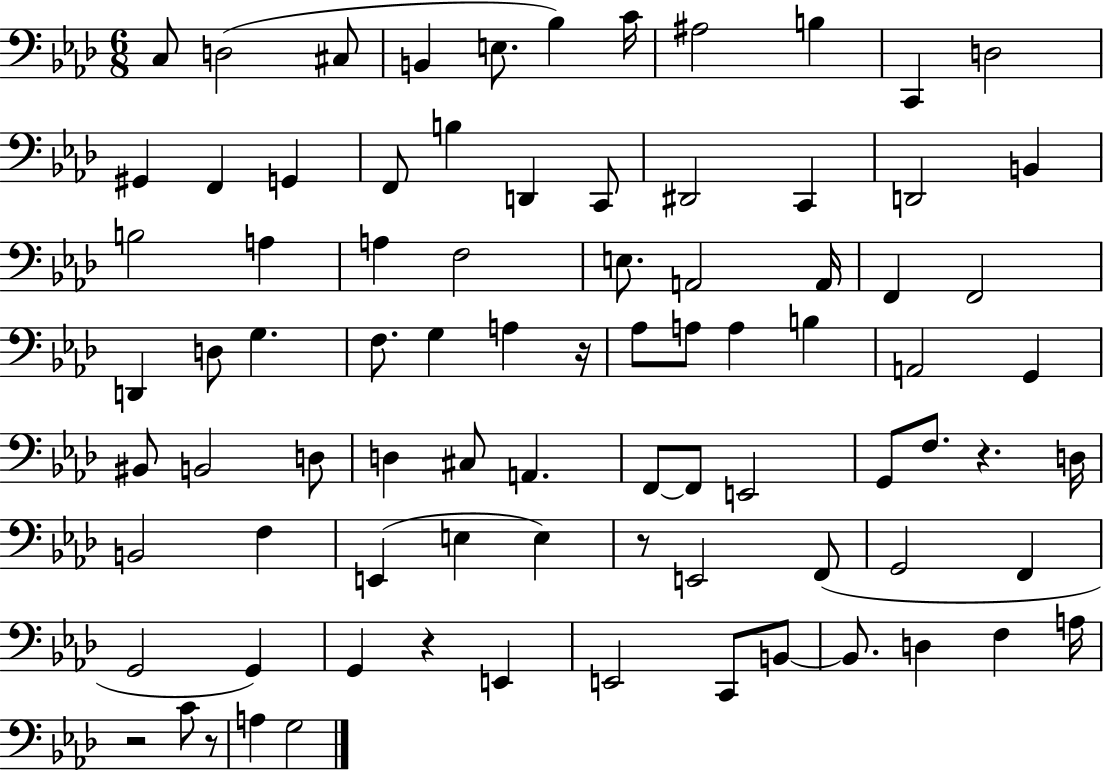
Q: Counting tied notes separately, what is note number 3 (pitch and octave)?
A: C#3